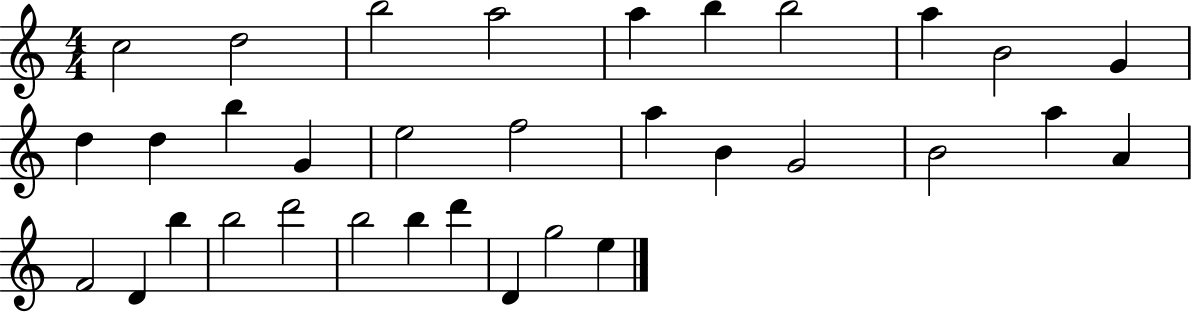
C5/h D5/h B5/h A5/h A5/q B5/q B5/h A5/q B4/h G4/q D5/q D5/q B5/q G4/q E5/h F5/h A5/q B4/q G4/h B4/h A5/q A4/q F4/h D4/q B5/q B5/h D6/h B5/h B5/q D6/q D4/q G5/h E5/q